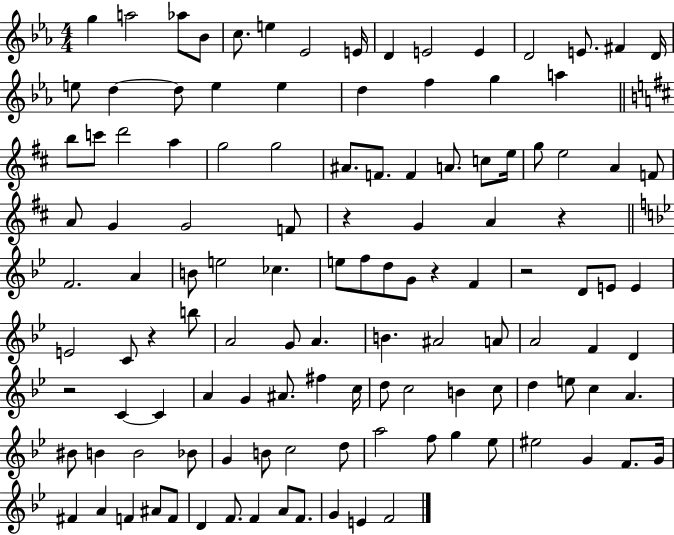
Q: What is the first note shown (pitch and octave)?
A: G5